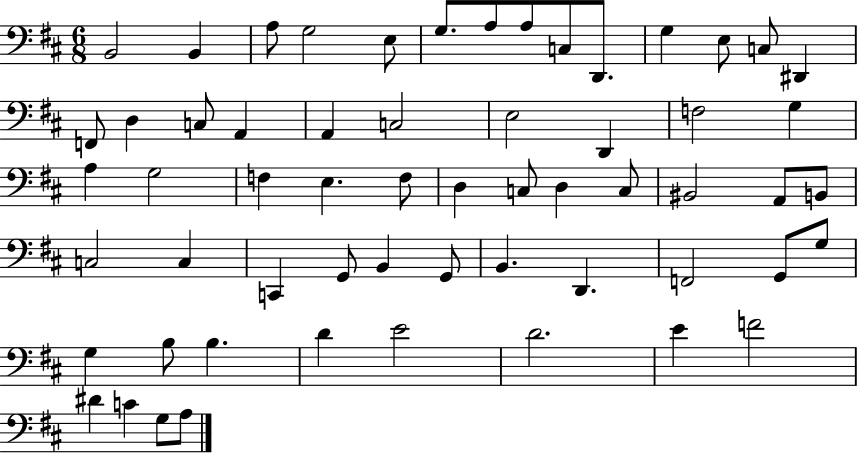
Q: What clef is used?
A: bass